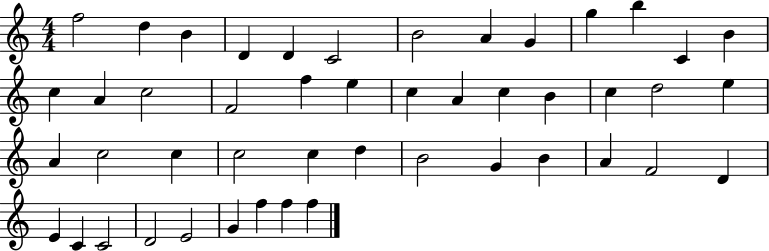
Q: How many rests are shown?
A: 0